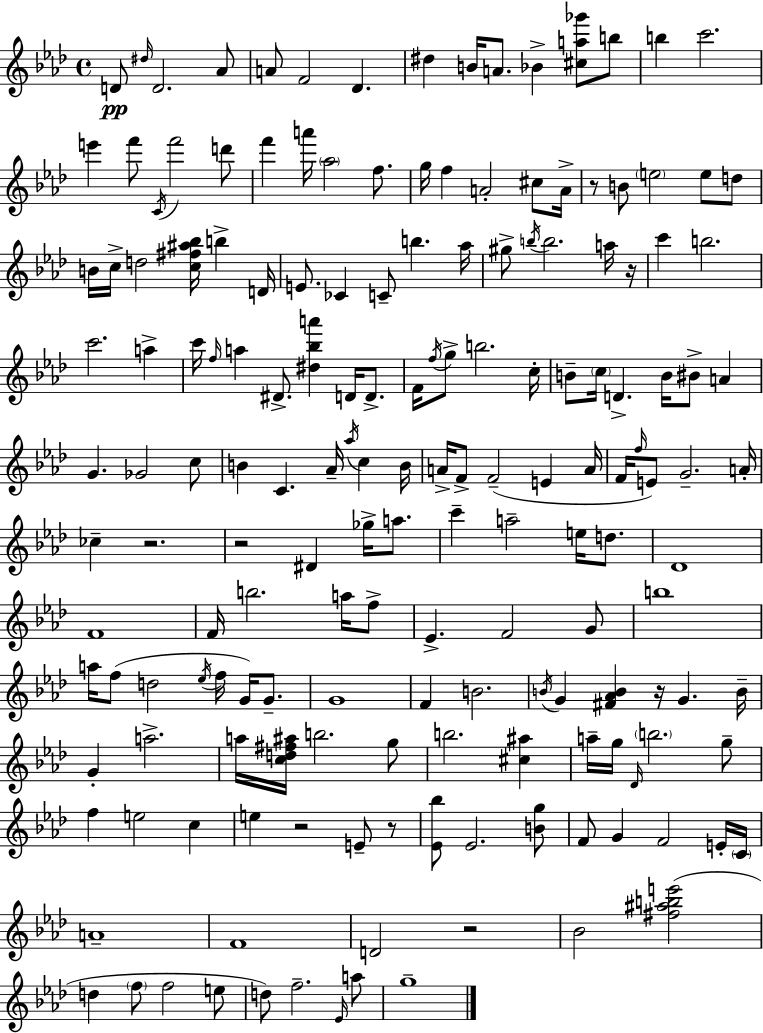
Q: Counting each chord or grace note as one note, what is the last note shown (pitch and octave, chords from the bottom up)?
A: G5